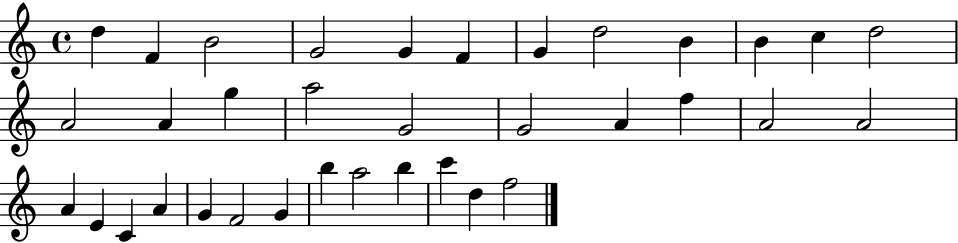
D5/q F4/q B4/h G4/h G4/q F4/q G4/q D5/h B4/q B4/q C5/q D5/h A4/h A4/q G5/q A5/h G4/h G4/h A4/q F5/q A4/h A4/h A4/q E4/q C4/q A4/q G4/q F4/h G4/q B5/q A5/h B5/q C6/q D5/q F5/h